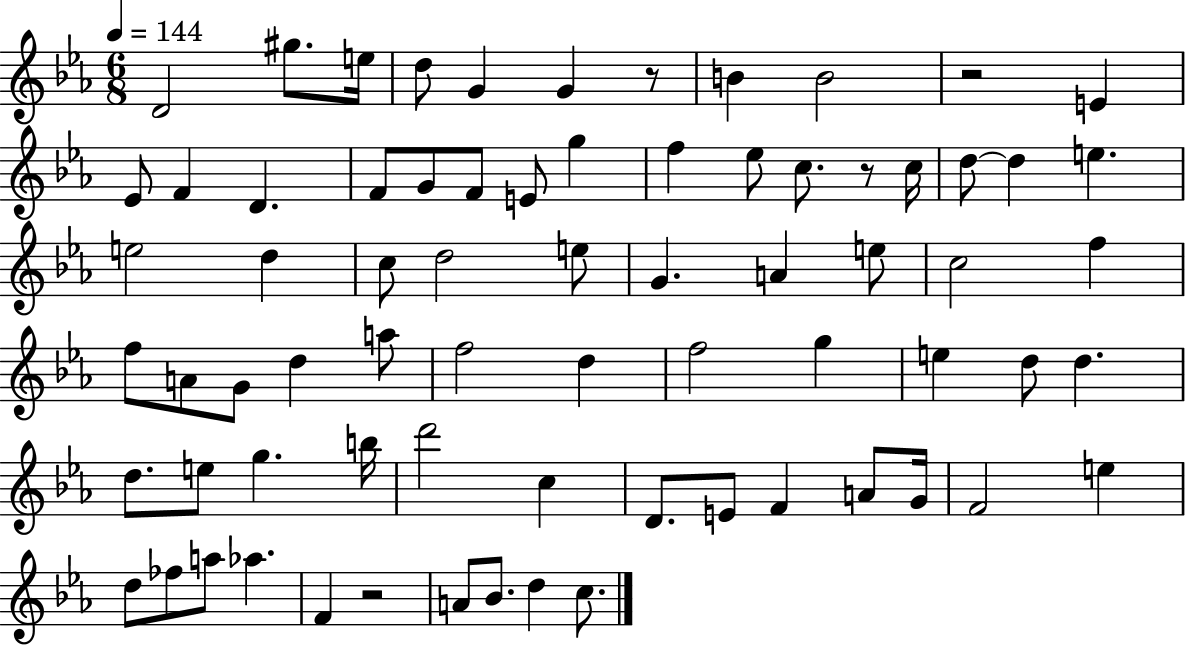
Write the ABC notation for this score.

X:1
T:
M:6/8
L:1/8
Q:1/4=144
K:Eb
D4 ^g3/2 =e/2 | d G2 G2 z | =B2 =B4 | z4 =E2 |
E F2 D3 | F G F =E g2 | f2 e c3/2 z c/2 | d- d2 =e3 |
=e4 d2 | c d4 =e | G3 =A2 =e | c4 f2 |
f =A G d2 =a | f4 d2 | f4 g2 | =e2 d d3 |
d3/2 =e g3 =b/2 | d'4 c2 | D3/2 =E F2 =A G/2 | F4 =e2 |
d _f =a _a3 | F2 z4 | =A B3/2 d2 c3/2 |]